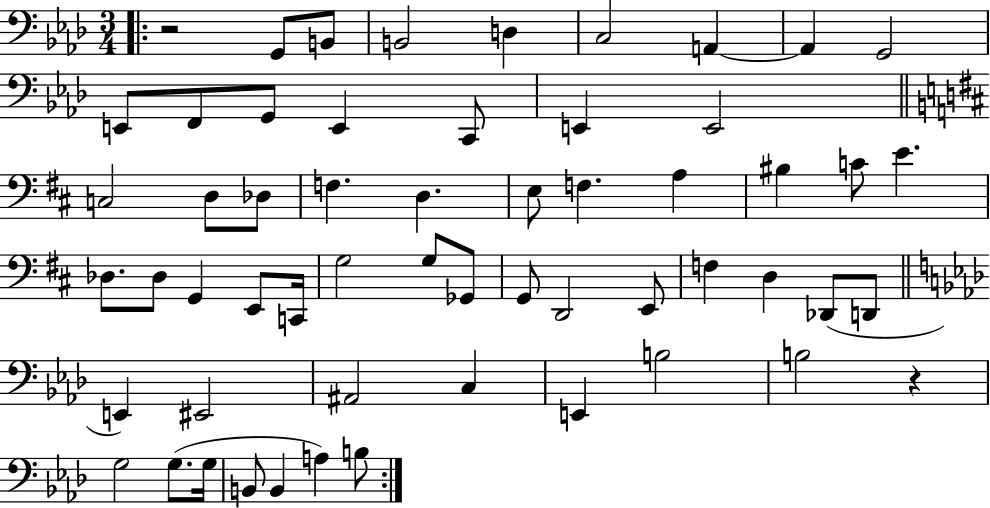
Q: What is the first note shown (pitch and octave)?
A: G2